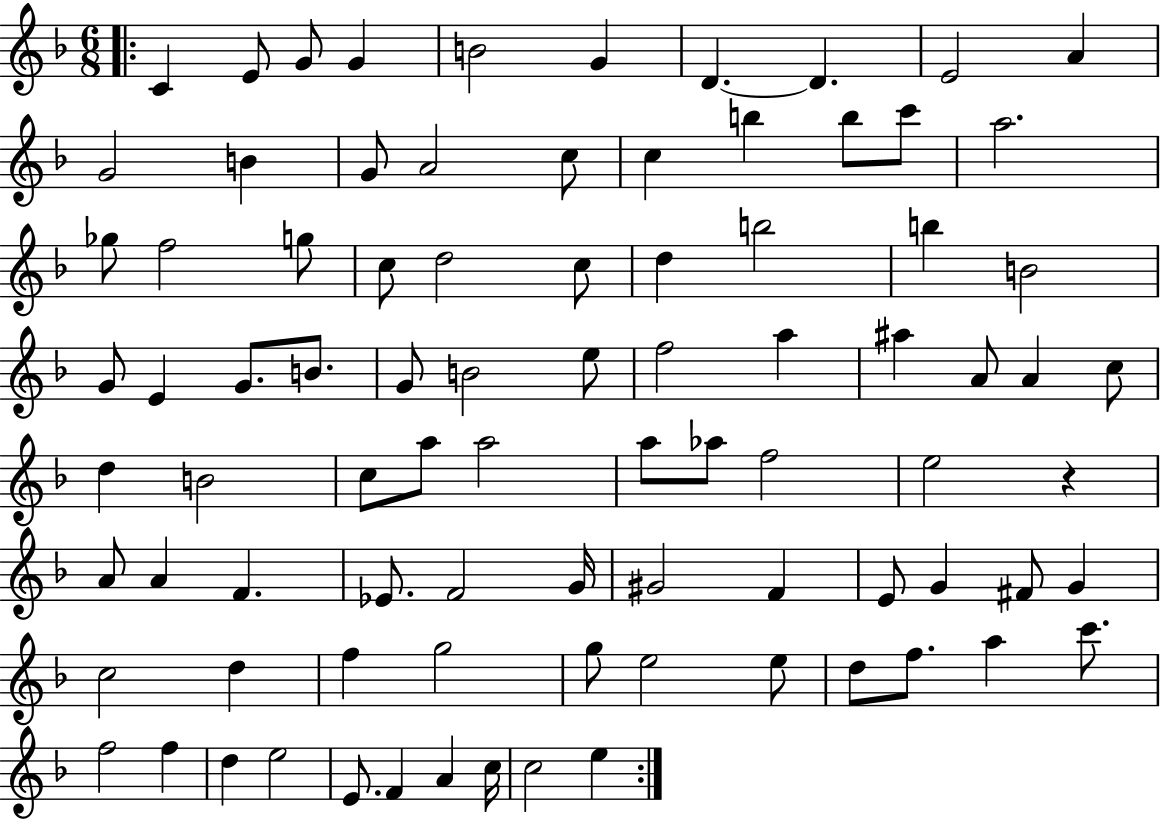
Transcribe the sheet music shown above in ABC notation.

X:1
T:
M:6/8
L:1/8
K:F
|: C2 E G G2 | =B4 G2 | D3- D3 | E4 A2 |
G4 =B2 | G A4 c | c2 =b2 =b c' | a6 |
_g f4 =g | c d4 c | d2 =b4 | =b2 =B4 |
G E2 G3/2 =B3/2 | G =B4 e | f4 a2 | ^a2 =A =A2 c |
d2 =B4 | c a a4 | a _a f4 | e4 z2 |
A A2 F3 | _E3/2 F4 G/2 | ^G4 F2 | E G2 ^F G2 |
c4 d2 | f2 g4 | g e4 e | d f3/2 a2 c'3/2 |
f4 f2 | d2 e4 | E3/2 F2 A2 c/2 | c4 e2 :|